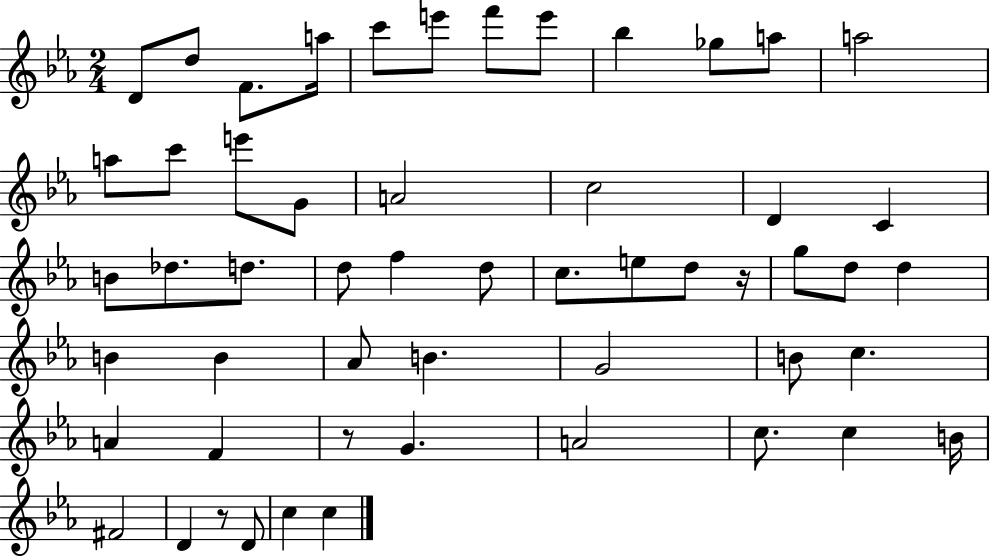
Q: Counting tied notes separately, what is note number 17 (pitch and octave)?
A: A4